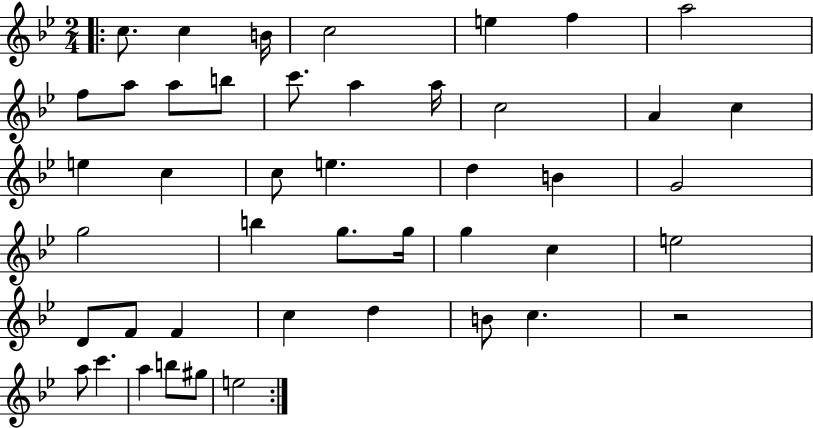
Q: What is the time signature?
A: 2/4